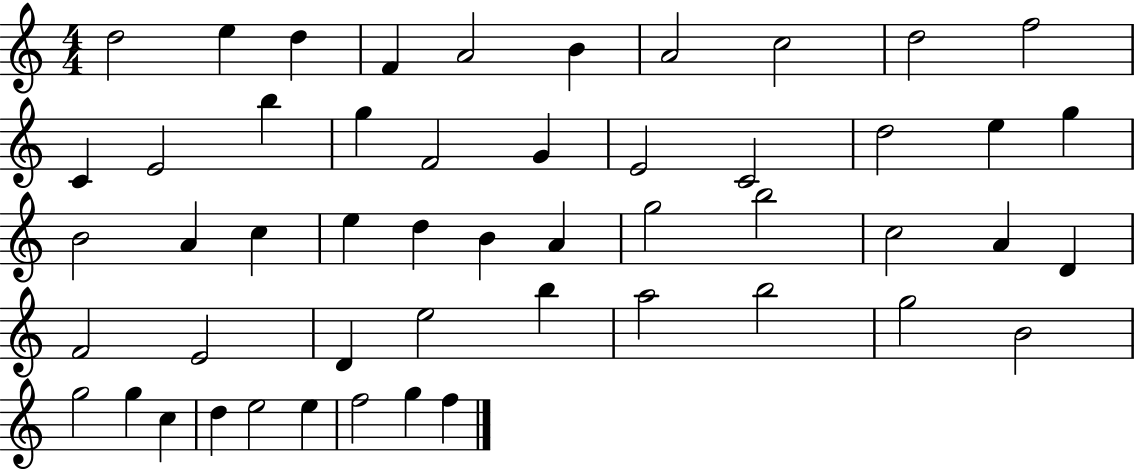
X:1
T:
M:4/4
L:1/8
K:C
d4 e2 d2 | F2 A4 B2 | A4 c4 | d4 f4 |
C2 E4 b2 | g2 F4 G2 | E4 C4 | d4 e2 g2 |
B4 A2 c2 | e2 d2 B2 A2 | g4 b4 | c4 A2 D2 |
F4 E4 | D2 e4 b2 | a4 b4 | g4 B4 |
g4 g2 c2 | d2 e4 e2 | f4 g2 f2 |]